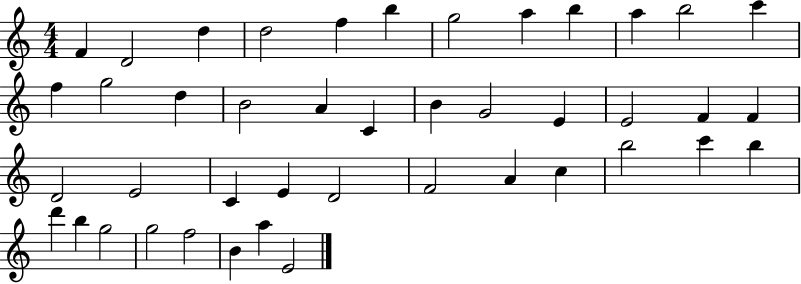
X:1
T:
M:4/4
L:1/8
K:C
F2 D4 d2 | d4 f2 b2 | g4 a2 b2 | a2 b4 c'2 |
f2 g4 d2 | B4 A2 C2 | B2 G4 E2 | E4 F2 F2 |
D4 E4 | C2 E2 D4 | F4 A2 c2 | b4 c'2 b2 |
d'2 b2 g4 | g4 f4 | B2 a2 E4 |]